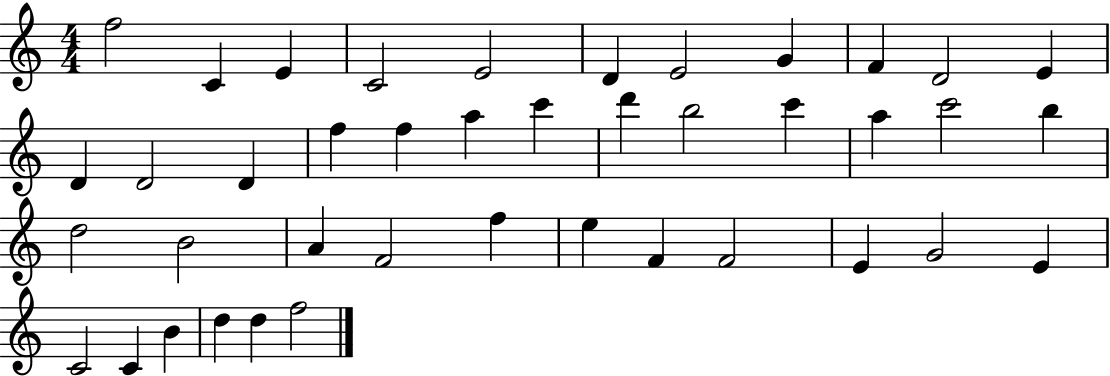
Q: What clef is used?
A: treble